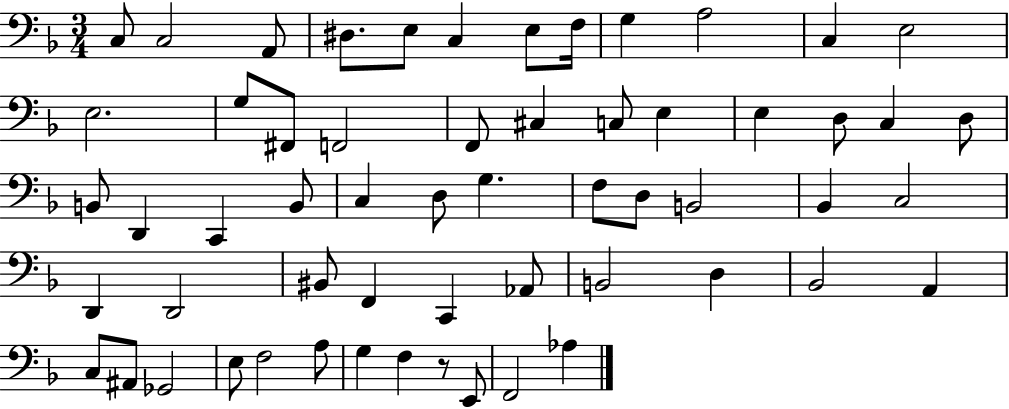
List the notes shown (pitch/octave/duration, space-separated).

C3/e C3/h A2/e D#3/e. E3/e C3/q E3/e F3/s G3/q A3/h C3/q E3/h E3/h. G3/e F#2/e F2/h F2/e C#3/q C3/e E3/q E3/q D3/e C3/q D3/e B2/e D2/q C2/q B2/e C3/q D3/e G3/q. F3/e D3/e B2/h Bb2/q C3/h D2/q D2/h B#2/e F2/q C2/q Ab2/e B2/h D3/q Bb2/h A2/q C3/e A#2/e Gb2/h E3/e F3/h A3/e G3/q F3/q R/e E2/e F2/h Ab3/q